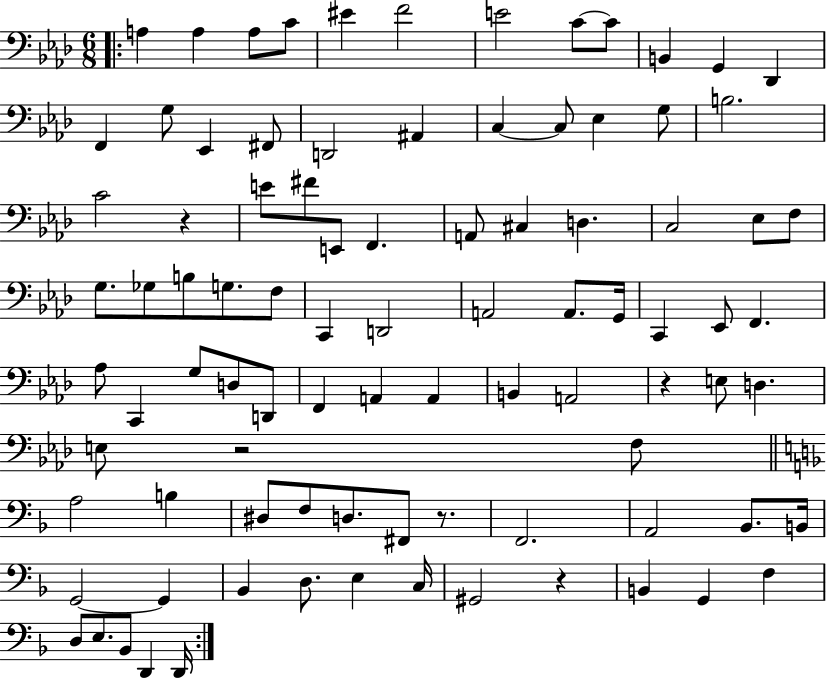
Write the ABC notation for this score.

X:1
T:
M:6/8
L:1/8
K:Ab clef=bass
|: =A,2 =A,2 =A, C | ^E2 F4 | =E4 C- C | =B,,2 G,,2 D,,2 |
F,,2 G, E,,2 ^F,, | =D,,4 ^A,,2 | C,2- C, E,2 G, | =B,6 |
C4 z2 | =E ^F =E,, =F,,3 | =A,, ^C,2 =D,3 | C,4 E, F, |
G,3/2 _G, =B, =G,3/2 F, | C,,2 =D,,4 | =A,,4 =A,,3/2 G,,/2 | C,,2 E,, F,,3 |
A, C,,2 G, =D, =D,, | F,,2 =A,,2 =A,,2 | =B,,2 =A,,4 | z2 =E, =D,3 |
=E, z4 F, ||
K:F clef=bass
A,4 =B,2 | ^D, F, =D,3/2 ^F,, z3/2 | F,,6 | A,,4 B,,3/2 =B,,/2 |
G,,4- G,,2 | B,,2 D,3/2 E,2 C,/2 | ^G,,4 z2 | =B,,2 G,,2 F,2 |
D, E,3/2 B,, D,,2 D,,/2 :|